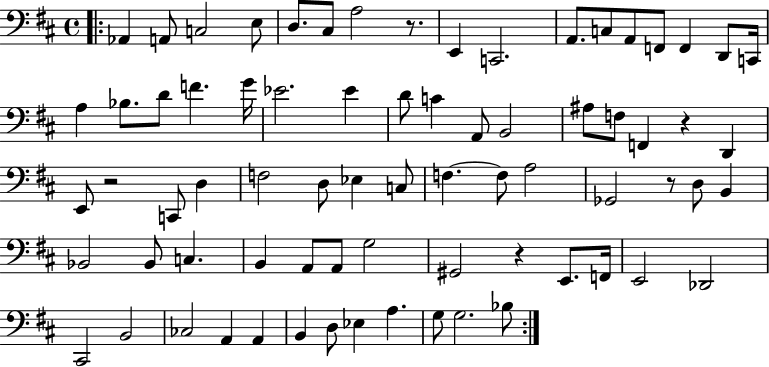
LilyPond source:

{
  \clef bass
  \time 4/4
  \defaultTimeSignature
  \key d \major
  \repeat volta 2 { \bar ".|:" aes,4 a,8 c2 e8 | d8. cis8 a2 r8. | e,4 c,2. | a,8. c8 a,8 f,8 f,4 d,8 c,16 | \break a4 bes8. d'8 f'4. g'16 | ees'2. ees'4 | d'8 c'4 a,8 b,2 | ais8 f8 f,4 r4 d,4 | \break e,8 r2 c,8 d4 | f2 d8 ees4 c8 | f4.~ f8 a2 | ges,2 r8 d8 b,4 | \break bes,2 bes,8 c4. | b,4 a,8 a,8 g2 | gis,2 r4 e,8. f,16 | e,2 des,2 | \break cis,2 b,2 | ces2 a,4 a,4 | b,4 d8 ees4 a4. | g8 g2. bes8 | \break }
}